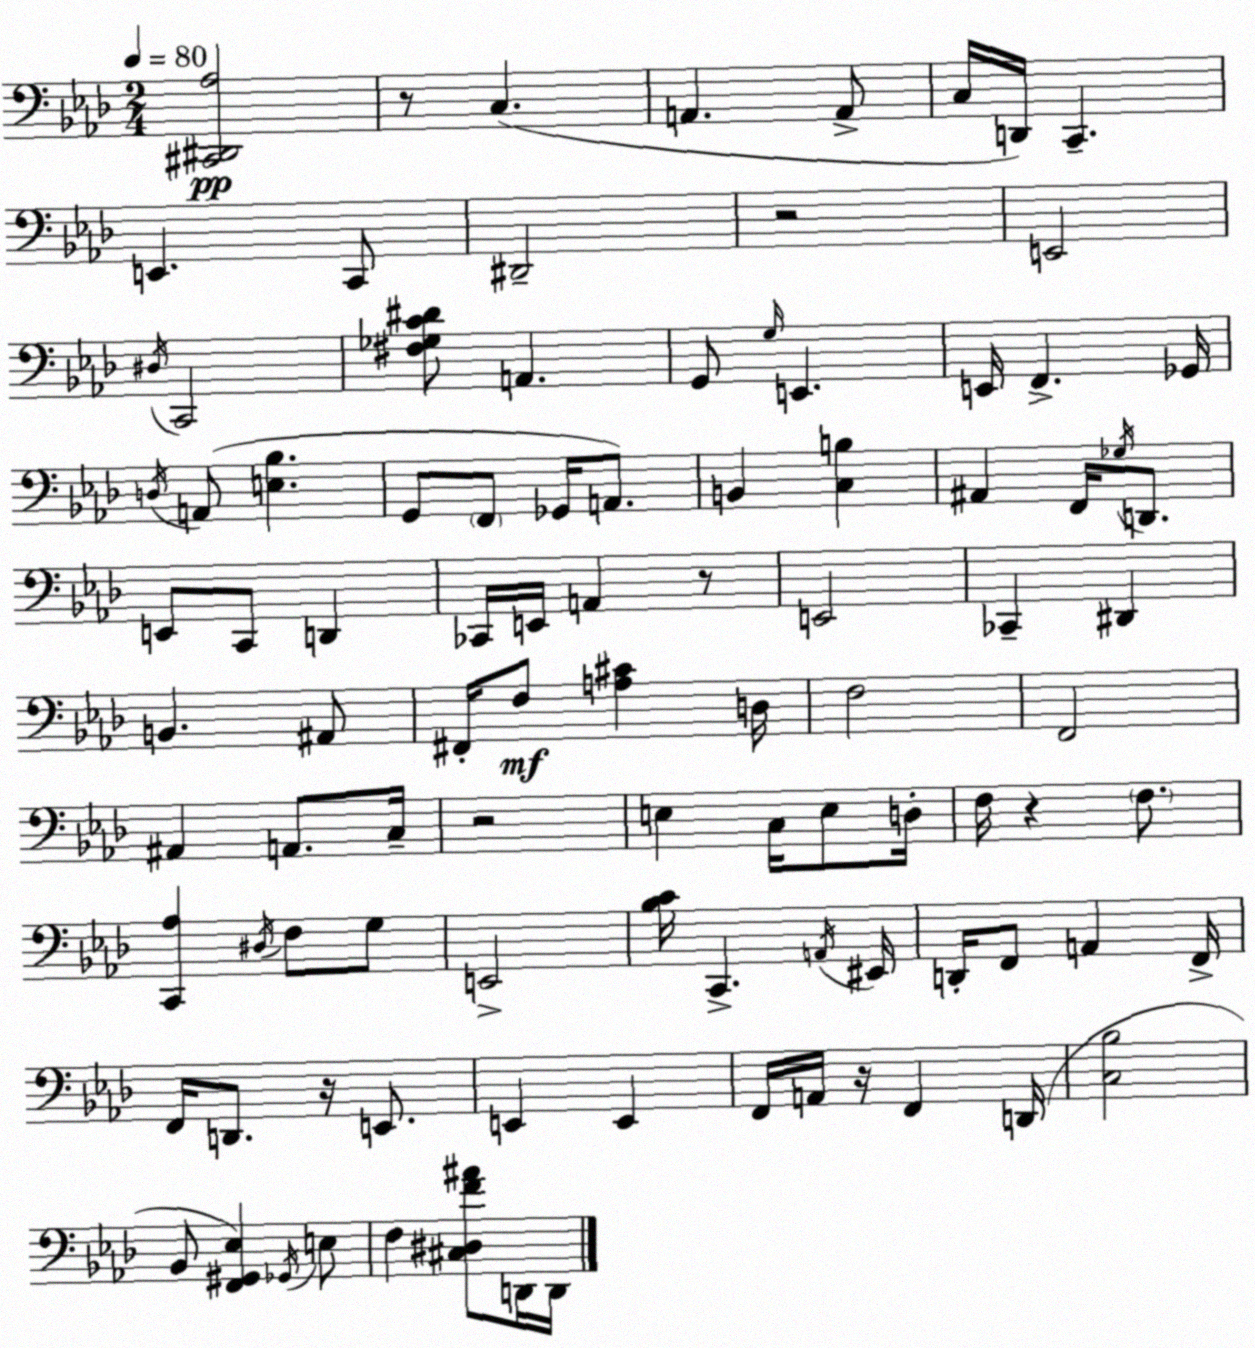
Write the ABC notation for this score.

X:1
T:
M:2/4
L:1/8
Q:1/4=80
K:Fm clef=bass
!pp![^C,,^D,,A,]4 | z (C,3 | =A,,3 !accent!=A,, | C,/2 =D,,/2) !tenuto!C,,3 |
=E,,3 C,, | !tenuto!^D,,4 | z4 | =E,,4 |
{/^D,/2} C,,4 | [^F,_G,C^D] =A,,3 | G,, {G,/2} =E,,3 | =E,,/2 !accent!F,,3 _G,,/2 |
{/=D,/2} (=A,, [=E,B,]3 | G,, F,, _G,,/2 =A,,3/2) | =B,,2 [C,=B,]2 | ^A,,2 F,,/2 {/_G,/2} =D,,3/2 |
=E,, C,, =D,,2 | _C,,/2 =E,,/2 =A,,2 z | =E,,4 | !tenuto!_C,,2 ^D,,2 |
=B,,3 ^A,, | .^F,,/2 !mf!=F, [=A,^C]2 =D,/2 | F,4 | F,,4 |
^A,,2 =A,,3/2 !tenuto!C,/2 | z4 | =E,2 C,/2 =E, .=D,/2 | F,/2 z2 F,3/2 |
[C,,A,]2 {/^D,/2} F, G, | !accent!=E,,4 | [B,C]/2 !accent!C,,3 {/=A,,/2} ^E,,/2 | .=D,,/2 F,, =A,,2 !accent!F,,/2 |
F,,/2 =D,,3/2 z/2 =E,,3/2 | =E,,2 =E,,2 | F,,/2 =A,,/2 z/2 F,,2 (=D,,/2 | [C,B,]4 |
B,, [F,,^G,,E,]2) {/_G,,/2} =E, | F,2 [^C,^D,F^A] =D,,/2 =D,,/2 |]